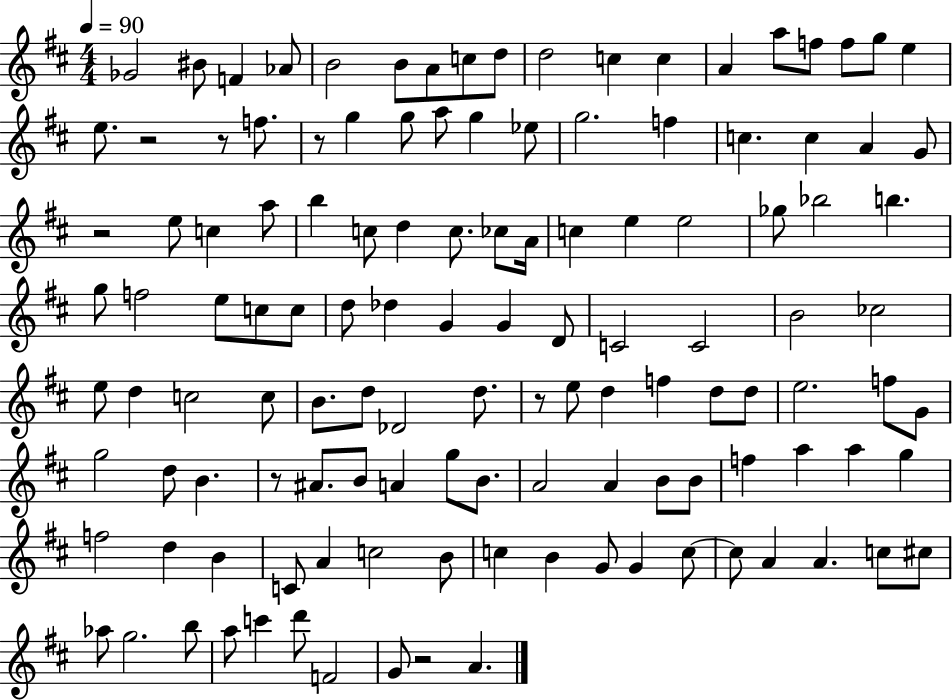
Gb4/h B#4/e F4/q Ab4/e B4/h B4/e A4/e C5/e D5/e D5/h C5/q C5/q A4/q A5/e F5/e F5/e G5/e E5/q E5/e. R/h R/e F5/e. R/e G5/q G5/e A5/e G5/q Eb5/e G5/h. F5/q C5/q. C5/q A4/q G4/e R/h E5/e C5/q A5/e B5/q C5/e D5/q C5/e. Cb5/e A4/s C5/q E5/q E5/h Gb5/e Bb5/h B5/q. G5/e F5/h E5/e C5/e C5/e D5/e Db5/q G4/q G4/q D4/e C4/h C4/h B4/h Cb5/h E5/e D5/q C5/h C5/e B4/e. D5/e Db4/h D5/e. R/e E5/e D5/q F5/q D5/e D5/e E5/h. F5/e G4/e G5/h D5/e B4/q. R/e A#4/e. B4/e A4/q G5/e B4/e. A4/h A4/q B4/e B4/e F5/q A5/q A5/q G5/q F5/h D5/q B4/q C4/e A4/q C5/h B4/e C5/q B4/q G4/e G4/q C5/e C5/e A4/q A4/q. C5/e C#5/e Ab5/e G5/h. B5/e A5/e C6/q D6/e F4/h G4/e R/h A4/q.